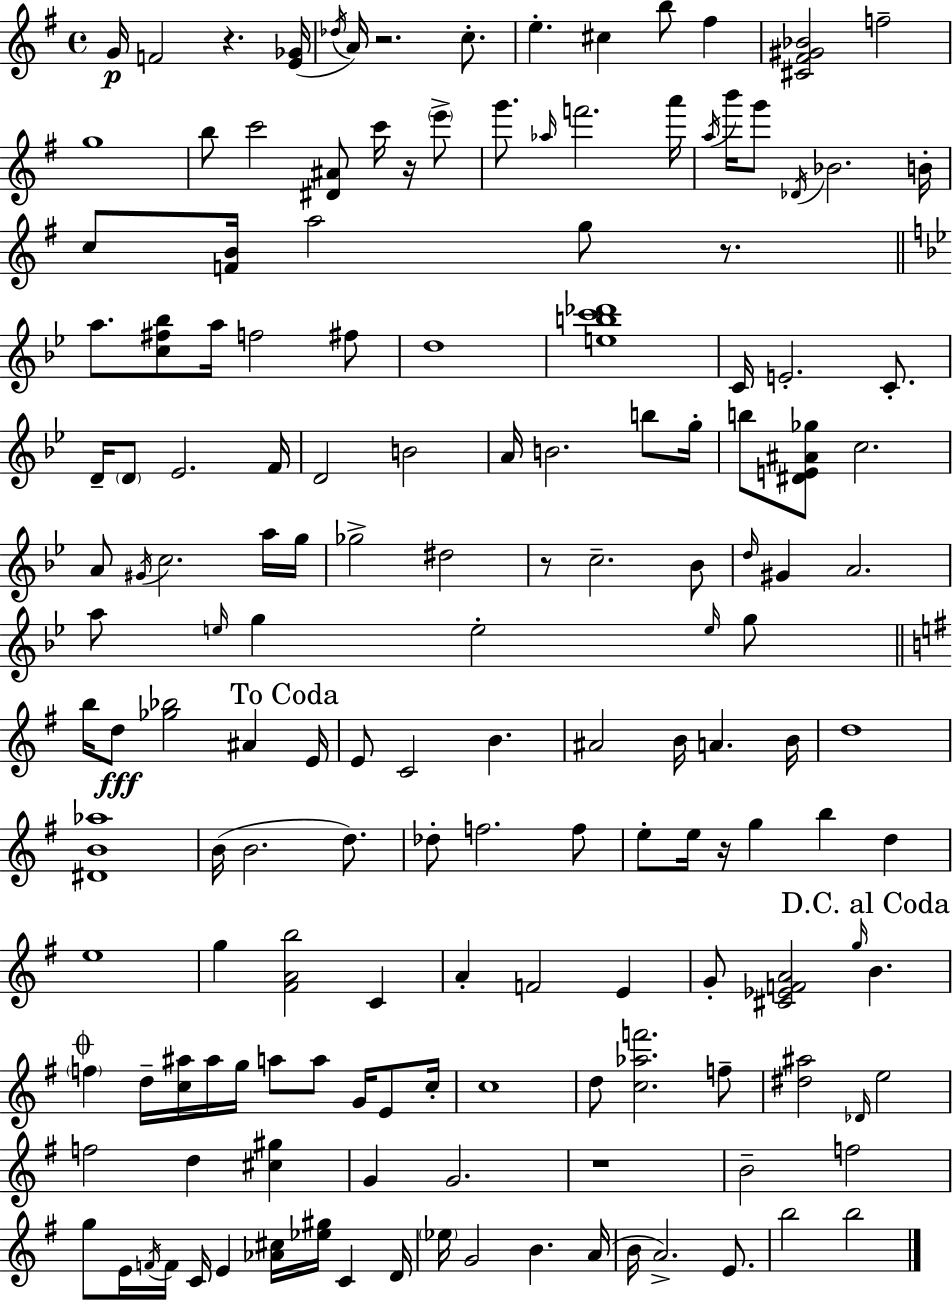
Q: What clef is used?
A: treble